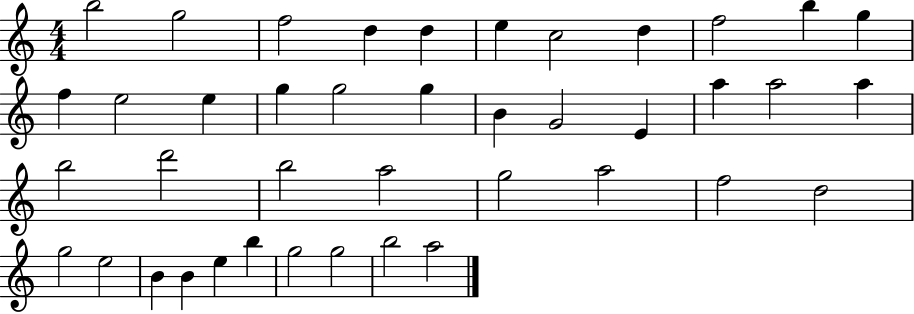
X:1
T:
M:4/4
L:1/8
K:C
b4 g4 | f4 d2 d2 | e2 c4 d2 | f4 b2 g2 |
f2 e4 e2 | g2 g4 g2 | B2 G4 E2 | a2 a4 a2 |
b4 d'4 | b4 a4 | g4 a4 | f4 d4 |
g4 e4 | B2 B2 e2 b2 | g4 g4 | b4 a4 |]